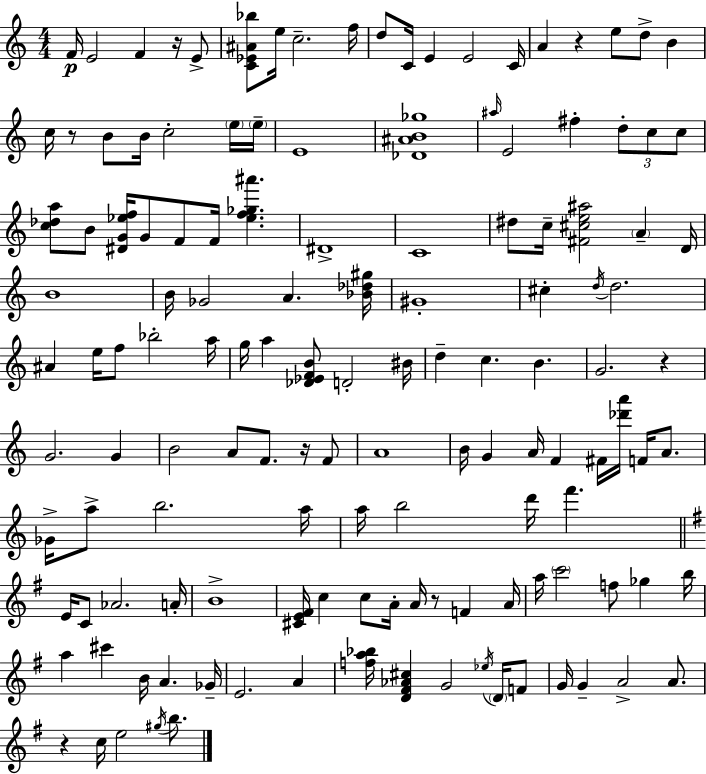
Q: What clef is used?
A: treble